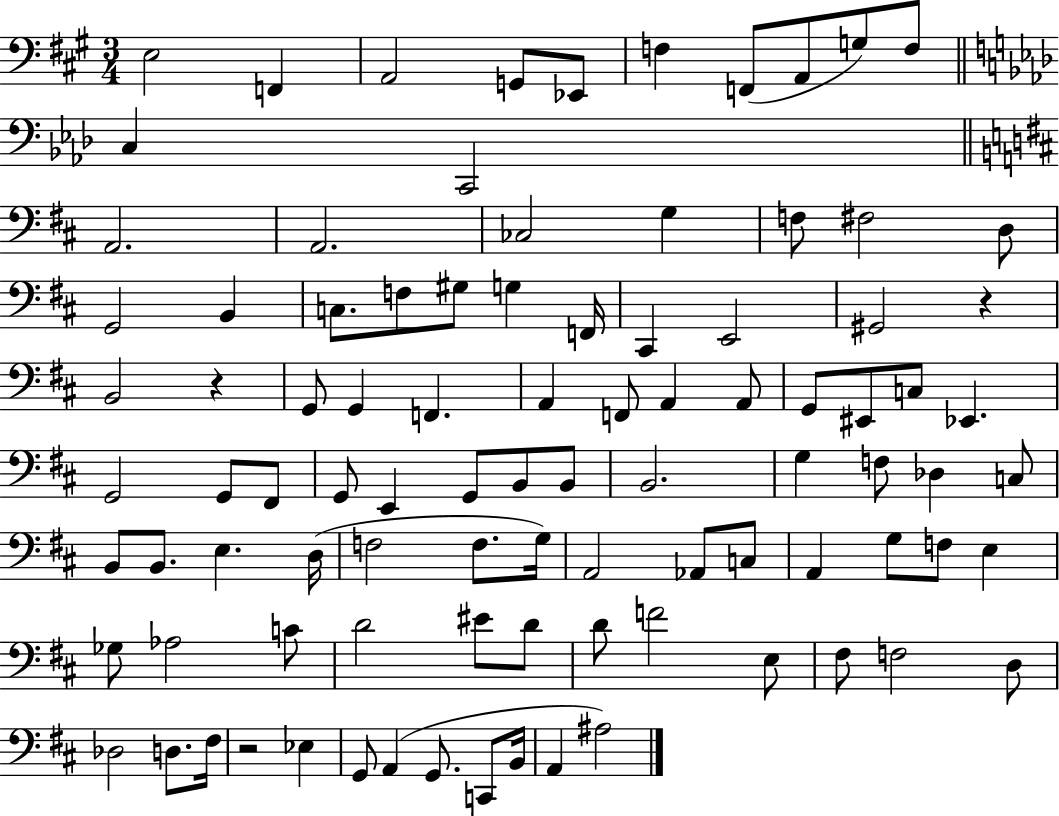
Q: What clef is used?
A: bass